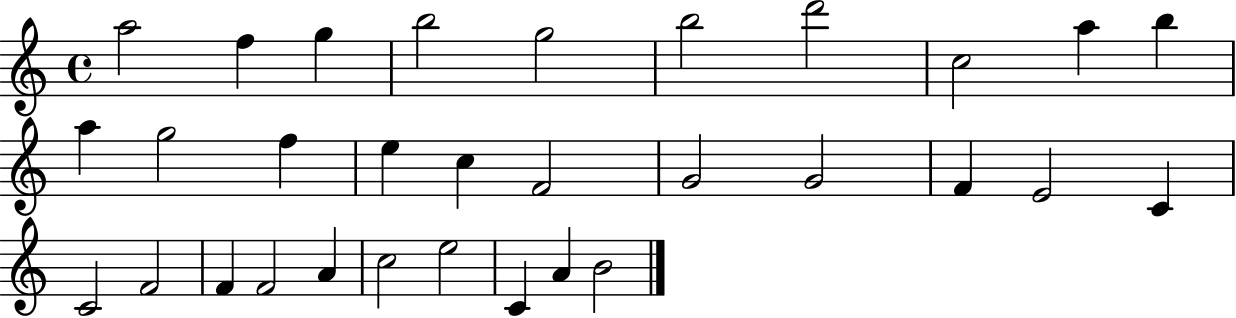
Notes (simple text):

A5/h F5/q G5/q B5/h G5/h B5/h D6/h C5/h A5/q B5/q A5/q G5/h F5/q E5/q C5/q F4/h G4/h G4/h F4/q E4/h C4/q C4/h F4/h F4/q F4/h A4/q C5/h E5/h C4/q A4/q B4/h